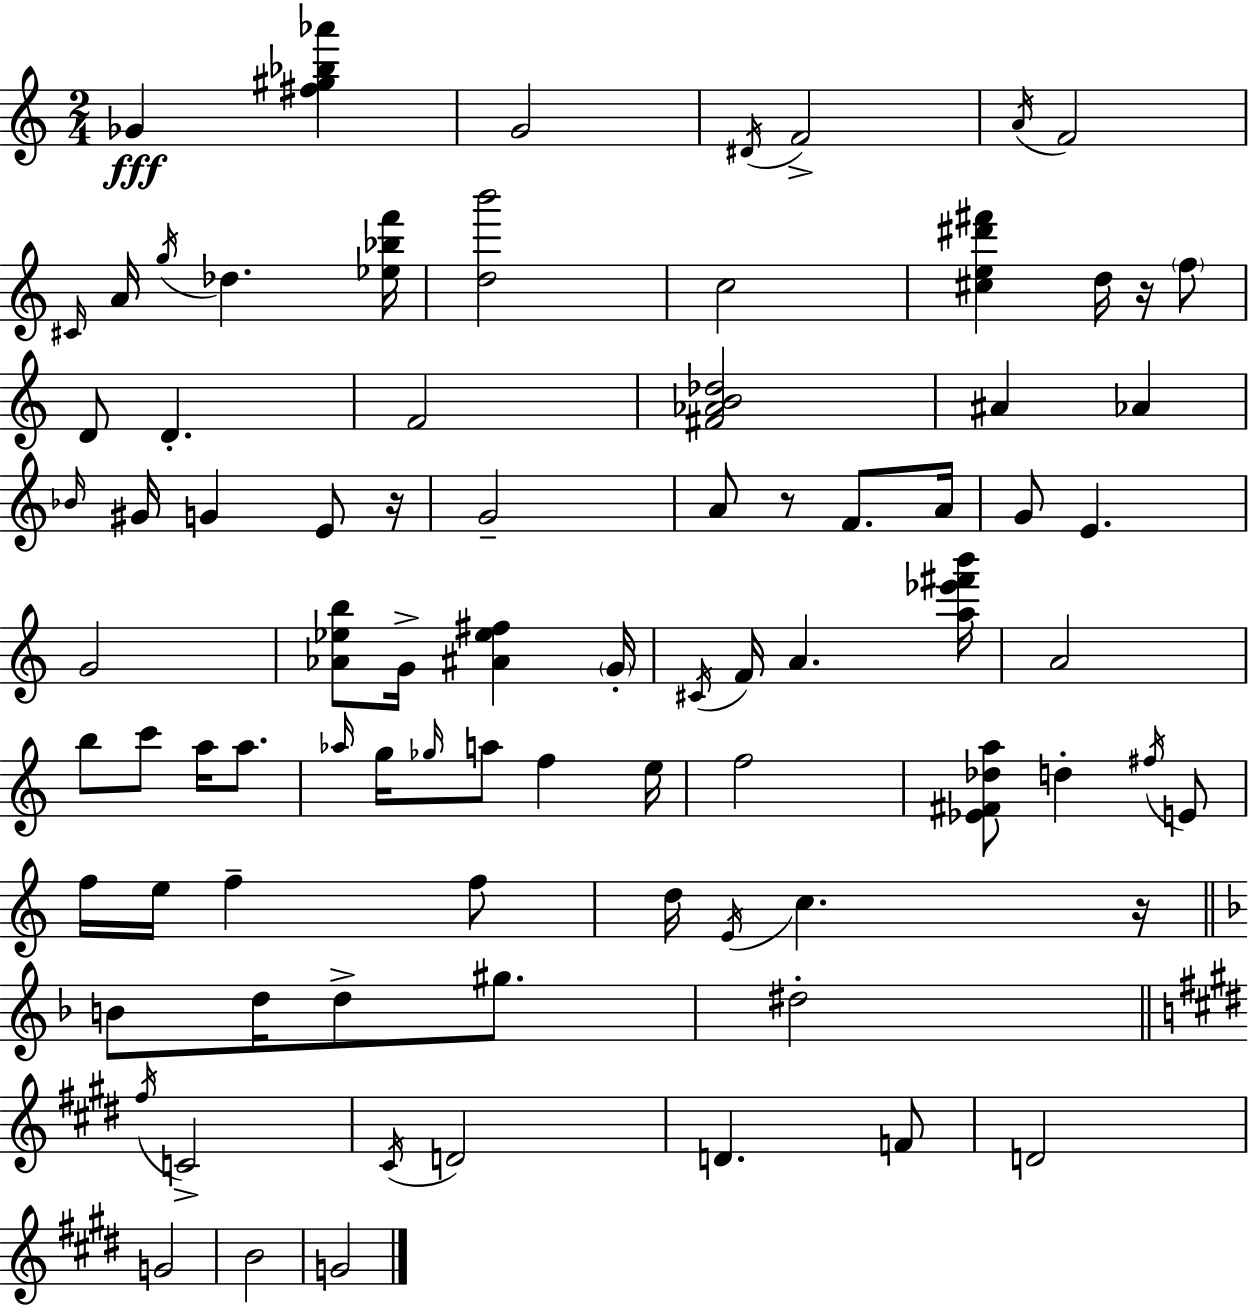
X:1
T:
M:2/4
L:1/8
K:C
!fff!_G2 [^f^g_b_a']2 | G4 | {/^D/2} !accent!F4 | {/A/2} F4 |
{^C/2} A/2 {/g/2} _d3 [_e_bf']/2 | [db']4 | c4 | [^ce^d'^f']2 =d/2 z/2 =f |
D .D3 | F4 | [^F_AB_d]4 | ^A2 _A2 |
{_B/2} ^G/2 =G2 E z/2 | !tenuto!G4 | A z F3/2 A/2 | G E3 |
G4 | [_A_eb] !accent!G/2 [^A_e^f]2 .G/2 | {/^C/2} F/2 A3 [a_e'^f'b']/2 | A4 |
b c' a/2 a3/2 | {_a/2} g/2 {_g/2} =a f2 e/2 | f4 | [_E^F_da] .=d2 {/^f/2} =E |
f/2 e/2 !tenuto!f2 f | d/2 {/E/2} c3 z/2 ||
K:F
=B d/2 !accent!d ^g3/2 | .^d4 ||
K:E
{/f/2} !accent!=C4 | {/C/2} =D4 | =D3 =F | =D4 |
=G4 | B4 | =G4 |]